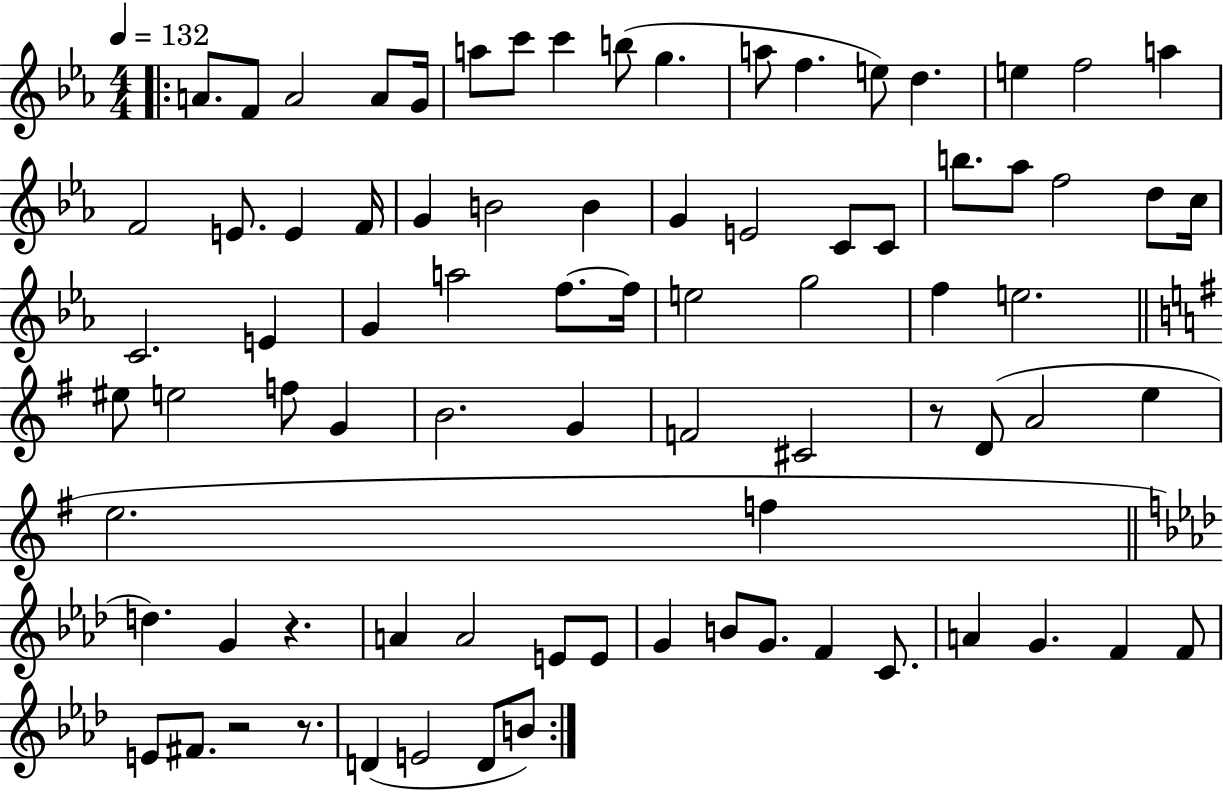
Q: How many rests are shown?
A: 4